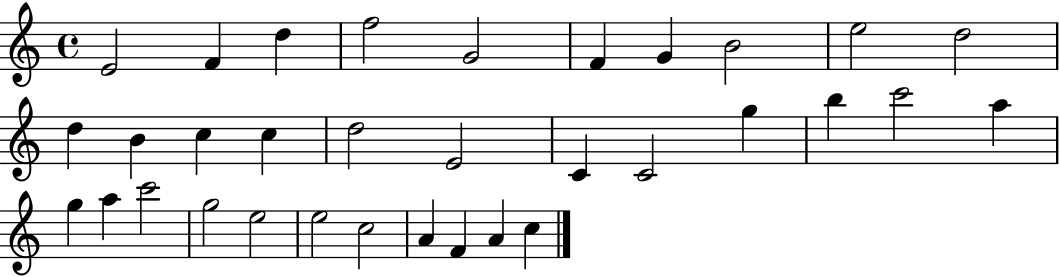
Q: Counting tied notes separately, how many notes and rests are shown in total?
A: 33